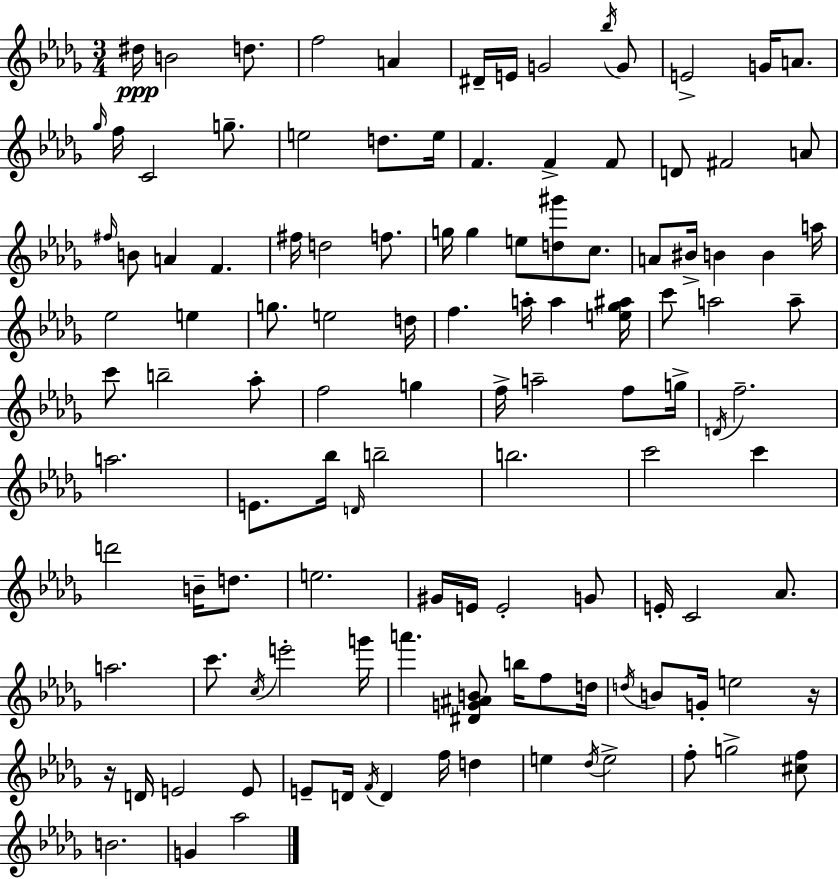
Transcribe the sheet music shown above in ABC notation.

X:1
T:
M:3/4
L:1/8
K:Bbm
!ppp!^d/2 =B4 =d3/2 | f4 =A2 | !tenuto!^D/2 =E/2 =G4 {/b/2} =G | !accent!=E4 =G/2 =A3/2 |
{g/2} f/2 C4 !tenuto!=g3/2 | =e4 =d3/2 =e/2 | F3 !accent!F2 F | =D ^F4 =A |
{^f/2} =B =A2 =F3 | ^f/2 =d4 =f3/2 | =g/2 =g2 =e [=d^g'] c3/2 | =A !accent!^B/2 =B2 =B2 =a/2 |
e4 =e2 | =g3/2 =e4 =d/2 | f3 .=a/2 =a2 [=eg^a]/2 | c' =a4 !tenuto!=a |
c' !tenuto!=b4 .a | f4 =g2 | !accent!f/2 !tenuto!=a4 f !accent!=g/2 | {/=D/2} !tenuto!f6 |
=a6 | =E3/2 b/2 {=D/2} !tenuto!=b4 | =b6 | c'4 c'2 |
=d'4 !tenuto!=B/2 =d3/2 | =e6 | ^G/2 =E/2 .=E4 =G | .=E/2 C4 A3/2 |
=a6 | c'3/2 {/c/2} .=e'4 =g'/2 | =a'3 [^D=G^A=B] =b/2 f =d/2 | {/=d/2} =B .=G/2 =e4 z/2 |
z/2 =D/2 =E4 =E | !tenuto!=E =D/2 {/F/2} =D2 f/2 =d2 | =e2 {/d/2} !accent!=e4 | .f !accent!=g4 [^cf] |
=B6 | =G2 a4 |]